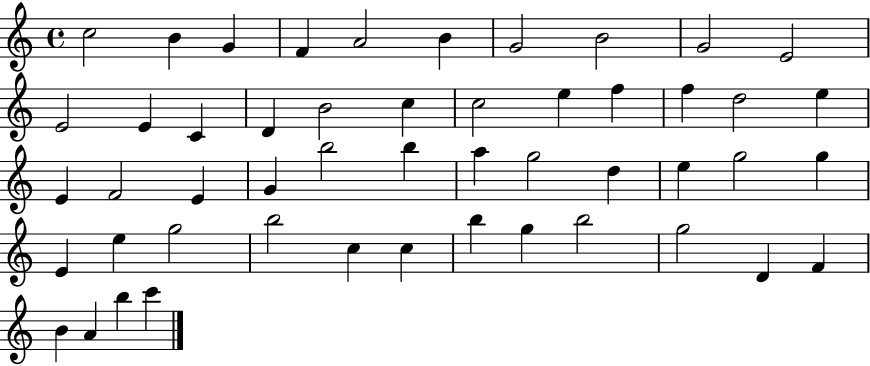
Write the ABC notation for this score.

X:1
T:
M:C
L:1/8
K:C
c4 B2 G2 | F2 A4 B2 | G4 B4 | G4 E4 |
E4 E2 C2 | D2 B4 c2 | c4 e2 f2 | f2 d4 e2 |
E2 F4 E2 | G2 b4 b2 | a2 g4 d2 | e2 g4 g2 |
E2 e2 g4 | b4 c2 c2 | b2 g2 b4 | g4 D2 F2 |
B2 A2 b2 c'2 |]